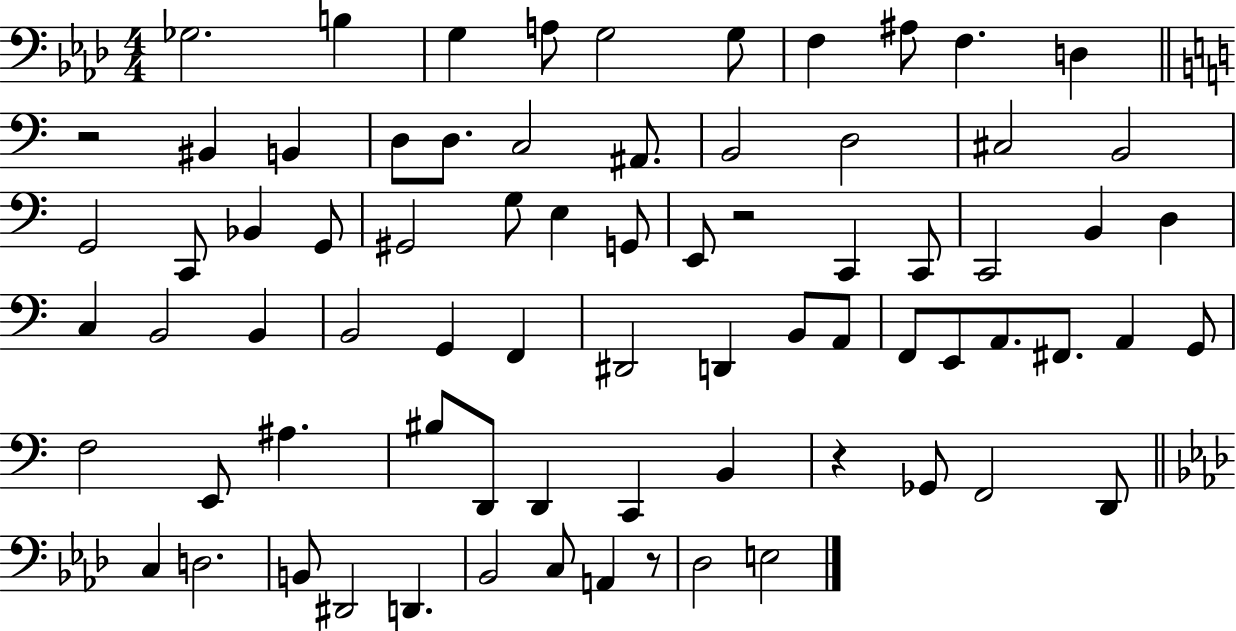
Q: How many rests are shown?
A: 4